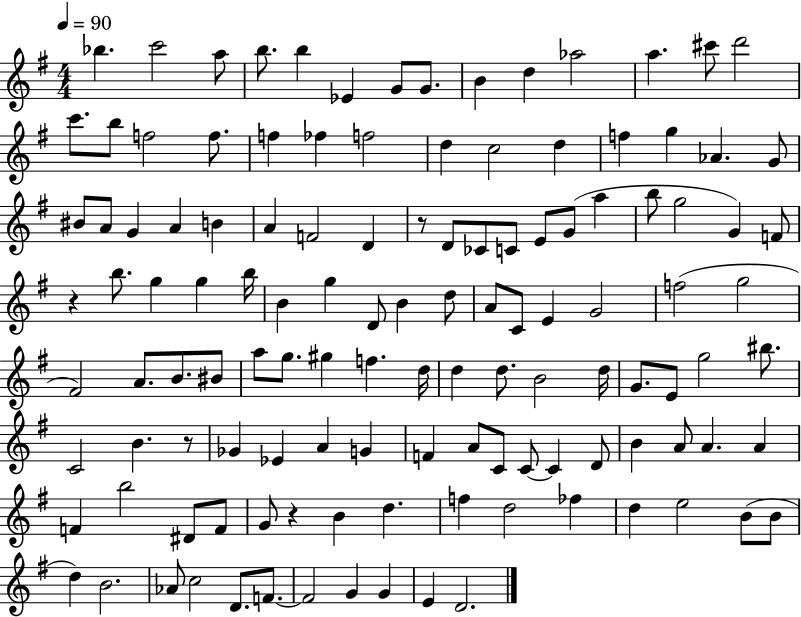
{
  \clef treble
  \numericTimeSignature
  \time 4/4
  \key g \major
  \tempo 4 = 90
  bes''4. c'''2 a''8 | b''8. b''4 ees'4 g'8 g'8. | b'4 d''4 aes''2 | a''4. cis'''8 d'''2 | \break c'''8. b''8 f''2 f''8. | f''4 fes''4 f''2 | d''4 c''2 d''4 | f''4 g''4 aes'4. g'8 | \break bis'8 a'8 g'4 a'4 b'4 | a'4 f'2 d'4 | r8 d'8 ces'8 c'8 e'8 g'8( a''4 | b''8 g''2 g'4) f'8 | \break r4 b''8. g''4 g''4 b''16 | b'4 g''4 d'8 b'4 d''8 | a'8 c'8 e'4 g'2 | f''2( g''2 | \break fis'2) a'8. b'8. bis'8 | a''8 g''8. gis''4 f''4. d''16 | d''4 d''8. b'2 d''16 | g'8. e'8 g''2 bis''8. | \break c'2 b'4. r8 | ges'4 ees'4 a'4 g'4 | f'4 a'8 c'8 c'8~ c'4 d'8 | b'4 a'8 a'4. a'4 | \break f'4 b''2 dis'8 f'8 | g'8 r4 b'4 d''4. | f''4 d''2 fes''4 | d''4 e''2 b'8( b'8 | \break d''4) b'2. | aes'8 c''2 d'8. f'8.~ | f'2 g'4 g'4 | e'4 d'2. | \break \bar "|."
}